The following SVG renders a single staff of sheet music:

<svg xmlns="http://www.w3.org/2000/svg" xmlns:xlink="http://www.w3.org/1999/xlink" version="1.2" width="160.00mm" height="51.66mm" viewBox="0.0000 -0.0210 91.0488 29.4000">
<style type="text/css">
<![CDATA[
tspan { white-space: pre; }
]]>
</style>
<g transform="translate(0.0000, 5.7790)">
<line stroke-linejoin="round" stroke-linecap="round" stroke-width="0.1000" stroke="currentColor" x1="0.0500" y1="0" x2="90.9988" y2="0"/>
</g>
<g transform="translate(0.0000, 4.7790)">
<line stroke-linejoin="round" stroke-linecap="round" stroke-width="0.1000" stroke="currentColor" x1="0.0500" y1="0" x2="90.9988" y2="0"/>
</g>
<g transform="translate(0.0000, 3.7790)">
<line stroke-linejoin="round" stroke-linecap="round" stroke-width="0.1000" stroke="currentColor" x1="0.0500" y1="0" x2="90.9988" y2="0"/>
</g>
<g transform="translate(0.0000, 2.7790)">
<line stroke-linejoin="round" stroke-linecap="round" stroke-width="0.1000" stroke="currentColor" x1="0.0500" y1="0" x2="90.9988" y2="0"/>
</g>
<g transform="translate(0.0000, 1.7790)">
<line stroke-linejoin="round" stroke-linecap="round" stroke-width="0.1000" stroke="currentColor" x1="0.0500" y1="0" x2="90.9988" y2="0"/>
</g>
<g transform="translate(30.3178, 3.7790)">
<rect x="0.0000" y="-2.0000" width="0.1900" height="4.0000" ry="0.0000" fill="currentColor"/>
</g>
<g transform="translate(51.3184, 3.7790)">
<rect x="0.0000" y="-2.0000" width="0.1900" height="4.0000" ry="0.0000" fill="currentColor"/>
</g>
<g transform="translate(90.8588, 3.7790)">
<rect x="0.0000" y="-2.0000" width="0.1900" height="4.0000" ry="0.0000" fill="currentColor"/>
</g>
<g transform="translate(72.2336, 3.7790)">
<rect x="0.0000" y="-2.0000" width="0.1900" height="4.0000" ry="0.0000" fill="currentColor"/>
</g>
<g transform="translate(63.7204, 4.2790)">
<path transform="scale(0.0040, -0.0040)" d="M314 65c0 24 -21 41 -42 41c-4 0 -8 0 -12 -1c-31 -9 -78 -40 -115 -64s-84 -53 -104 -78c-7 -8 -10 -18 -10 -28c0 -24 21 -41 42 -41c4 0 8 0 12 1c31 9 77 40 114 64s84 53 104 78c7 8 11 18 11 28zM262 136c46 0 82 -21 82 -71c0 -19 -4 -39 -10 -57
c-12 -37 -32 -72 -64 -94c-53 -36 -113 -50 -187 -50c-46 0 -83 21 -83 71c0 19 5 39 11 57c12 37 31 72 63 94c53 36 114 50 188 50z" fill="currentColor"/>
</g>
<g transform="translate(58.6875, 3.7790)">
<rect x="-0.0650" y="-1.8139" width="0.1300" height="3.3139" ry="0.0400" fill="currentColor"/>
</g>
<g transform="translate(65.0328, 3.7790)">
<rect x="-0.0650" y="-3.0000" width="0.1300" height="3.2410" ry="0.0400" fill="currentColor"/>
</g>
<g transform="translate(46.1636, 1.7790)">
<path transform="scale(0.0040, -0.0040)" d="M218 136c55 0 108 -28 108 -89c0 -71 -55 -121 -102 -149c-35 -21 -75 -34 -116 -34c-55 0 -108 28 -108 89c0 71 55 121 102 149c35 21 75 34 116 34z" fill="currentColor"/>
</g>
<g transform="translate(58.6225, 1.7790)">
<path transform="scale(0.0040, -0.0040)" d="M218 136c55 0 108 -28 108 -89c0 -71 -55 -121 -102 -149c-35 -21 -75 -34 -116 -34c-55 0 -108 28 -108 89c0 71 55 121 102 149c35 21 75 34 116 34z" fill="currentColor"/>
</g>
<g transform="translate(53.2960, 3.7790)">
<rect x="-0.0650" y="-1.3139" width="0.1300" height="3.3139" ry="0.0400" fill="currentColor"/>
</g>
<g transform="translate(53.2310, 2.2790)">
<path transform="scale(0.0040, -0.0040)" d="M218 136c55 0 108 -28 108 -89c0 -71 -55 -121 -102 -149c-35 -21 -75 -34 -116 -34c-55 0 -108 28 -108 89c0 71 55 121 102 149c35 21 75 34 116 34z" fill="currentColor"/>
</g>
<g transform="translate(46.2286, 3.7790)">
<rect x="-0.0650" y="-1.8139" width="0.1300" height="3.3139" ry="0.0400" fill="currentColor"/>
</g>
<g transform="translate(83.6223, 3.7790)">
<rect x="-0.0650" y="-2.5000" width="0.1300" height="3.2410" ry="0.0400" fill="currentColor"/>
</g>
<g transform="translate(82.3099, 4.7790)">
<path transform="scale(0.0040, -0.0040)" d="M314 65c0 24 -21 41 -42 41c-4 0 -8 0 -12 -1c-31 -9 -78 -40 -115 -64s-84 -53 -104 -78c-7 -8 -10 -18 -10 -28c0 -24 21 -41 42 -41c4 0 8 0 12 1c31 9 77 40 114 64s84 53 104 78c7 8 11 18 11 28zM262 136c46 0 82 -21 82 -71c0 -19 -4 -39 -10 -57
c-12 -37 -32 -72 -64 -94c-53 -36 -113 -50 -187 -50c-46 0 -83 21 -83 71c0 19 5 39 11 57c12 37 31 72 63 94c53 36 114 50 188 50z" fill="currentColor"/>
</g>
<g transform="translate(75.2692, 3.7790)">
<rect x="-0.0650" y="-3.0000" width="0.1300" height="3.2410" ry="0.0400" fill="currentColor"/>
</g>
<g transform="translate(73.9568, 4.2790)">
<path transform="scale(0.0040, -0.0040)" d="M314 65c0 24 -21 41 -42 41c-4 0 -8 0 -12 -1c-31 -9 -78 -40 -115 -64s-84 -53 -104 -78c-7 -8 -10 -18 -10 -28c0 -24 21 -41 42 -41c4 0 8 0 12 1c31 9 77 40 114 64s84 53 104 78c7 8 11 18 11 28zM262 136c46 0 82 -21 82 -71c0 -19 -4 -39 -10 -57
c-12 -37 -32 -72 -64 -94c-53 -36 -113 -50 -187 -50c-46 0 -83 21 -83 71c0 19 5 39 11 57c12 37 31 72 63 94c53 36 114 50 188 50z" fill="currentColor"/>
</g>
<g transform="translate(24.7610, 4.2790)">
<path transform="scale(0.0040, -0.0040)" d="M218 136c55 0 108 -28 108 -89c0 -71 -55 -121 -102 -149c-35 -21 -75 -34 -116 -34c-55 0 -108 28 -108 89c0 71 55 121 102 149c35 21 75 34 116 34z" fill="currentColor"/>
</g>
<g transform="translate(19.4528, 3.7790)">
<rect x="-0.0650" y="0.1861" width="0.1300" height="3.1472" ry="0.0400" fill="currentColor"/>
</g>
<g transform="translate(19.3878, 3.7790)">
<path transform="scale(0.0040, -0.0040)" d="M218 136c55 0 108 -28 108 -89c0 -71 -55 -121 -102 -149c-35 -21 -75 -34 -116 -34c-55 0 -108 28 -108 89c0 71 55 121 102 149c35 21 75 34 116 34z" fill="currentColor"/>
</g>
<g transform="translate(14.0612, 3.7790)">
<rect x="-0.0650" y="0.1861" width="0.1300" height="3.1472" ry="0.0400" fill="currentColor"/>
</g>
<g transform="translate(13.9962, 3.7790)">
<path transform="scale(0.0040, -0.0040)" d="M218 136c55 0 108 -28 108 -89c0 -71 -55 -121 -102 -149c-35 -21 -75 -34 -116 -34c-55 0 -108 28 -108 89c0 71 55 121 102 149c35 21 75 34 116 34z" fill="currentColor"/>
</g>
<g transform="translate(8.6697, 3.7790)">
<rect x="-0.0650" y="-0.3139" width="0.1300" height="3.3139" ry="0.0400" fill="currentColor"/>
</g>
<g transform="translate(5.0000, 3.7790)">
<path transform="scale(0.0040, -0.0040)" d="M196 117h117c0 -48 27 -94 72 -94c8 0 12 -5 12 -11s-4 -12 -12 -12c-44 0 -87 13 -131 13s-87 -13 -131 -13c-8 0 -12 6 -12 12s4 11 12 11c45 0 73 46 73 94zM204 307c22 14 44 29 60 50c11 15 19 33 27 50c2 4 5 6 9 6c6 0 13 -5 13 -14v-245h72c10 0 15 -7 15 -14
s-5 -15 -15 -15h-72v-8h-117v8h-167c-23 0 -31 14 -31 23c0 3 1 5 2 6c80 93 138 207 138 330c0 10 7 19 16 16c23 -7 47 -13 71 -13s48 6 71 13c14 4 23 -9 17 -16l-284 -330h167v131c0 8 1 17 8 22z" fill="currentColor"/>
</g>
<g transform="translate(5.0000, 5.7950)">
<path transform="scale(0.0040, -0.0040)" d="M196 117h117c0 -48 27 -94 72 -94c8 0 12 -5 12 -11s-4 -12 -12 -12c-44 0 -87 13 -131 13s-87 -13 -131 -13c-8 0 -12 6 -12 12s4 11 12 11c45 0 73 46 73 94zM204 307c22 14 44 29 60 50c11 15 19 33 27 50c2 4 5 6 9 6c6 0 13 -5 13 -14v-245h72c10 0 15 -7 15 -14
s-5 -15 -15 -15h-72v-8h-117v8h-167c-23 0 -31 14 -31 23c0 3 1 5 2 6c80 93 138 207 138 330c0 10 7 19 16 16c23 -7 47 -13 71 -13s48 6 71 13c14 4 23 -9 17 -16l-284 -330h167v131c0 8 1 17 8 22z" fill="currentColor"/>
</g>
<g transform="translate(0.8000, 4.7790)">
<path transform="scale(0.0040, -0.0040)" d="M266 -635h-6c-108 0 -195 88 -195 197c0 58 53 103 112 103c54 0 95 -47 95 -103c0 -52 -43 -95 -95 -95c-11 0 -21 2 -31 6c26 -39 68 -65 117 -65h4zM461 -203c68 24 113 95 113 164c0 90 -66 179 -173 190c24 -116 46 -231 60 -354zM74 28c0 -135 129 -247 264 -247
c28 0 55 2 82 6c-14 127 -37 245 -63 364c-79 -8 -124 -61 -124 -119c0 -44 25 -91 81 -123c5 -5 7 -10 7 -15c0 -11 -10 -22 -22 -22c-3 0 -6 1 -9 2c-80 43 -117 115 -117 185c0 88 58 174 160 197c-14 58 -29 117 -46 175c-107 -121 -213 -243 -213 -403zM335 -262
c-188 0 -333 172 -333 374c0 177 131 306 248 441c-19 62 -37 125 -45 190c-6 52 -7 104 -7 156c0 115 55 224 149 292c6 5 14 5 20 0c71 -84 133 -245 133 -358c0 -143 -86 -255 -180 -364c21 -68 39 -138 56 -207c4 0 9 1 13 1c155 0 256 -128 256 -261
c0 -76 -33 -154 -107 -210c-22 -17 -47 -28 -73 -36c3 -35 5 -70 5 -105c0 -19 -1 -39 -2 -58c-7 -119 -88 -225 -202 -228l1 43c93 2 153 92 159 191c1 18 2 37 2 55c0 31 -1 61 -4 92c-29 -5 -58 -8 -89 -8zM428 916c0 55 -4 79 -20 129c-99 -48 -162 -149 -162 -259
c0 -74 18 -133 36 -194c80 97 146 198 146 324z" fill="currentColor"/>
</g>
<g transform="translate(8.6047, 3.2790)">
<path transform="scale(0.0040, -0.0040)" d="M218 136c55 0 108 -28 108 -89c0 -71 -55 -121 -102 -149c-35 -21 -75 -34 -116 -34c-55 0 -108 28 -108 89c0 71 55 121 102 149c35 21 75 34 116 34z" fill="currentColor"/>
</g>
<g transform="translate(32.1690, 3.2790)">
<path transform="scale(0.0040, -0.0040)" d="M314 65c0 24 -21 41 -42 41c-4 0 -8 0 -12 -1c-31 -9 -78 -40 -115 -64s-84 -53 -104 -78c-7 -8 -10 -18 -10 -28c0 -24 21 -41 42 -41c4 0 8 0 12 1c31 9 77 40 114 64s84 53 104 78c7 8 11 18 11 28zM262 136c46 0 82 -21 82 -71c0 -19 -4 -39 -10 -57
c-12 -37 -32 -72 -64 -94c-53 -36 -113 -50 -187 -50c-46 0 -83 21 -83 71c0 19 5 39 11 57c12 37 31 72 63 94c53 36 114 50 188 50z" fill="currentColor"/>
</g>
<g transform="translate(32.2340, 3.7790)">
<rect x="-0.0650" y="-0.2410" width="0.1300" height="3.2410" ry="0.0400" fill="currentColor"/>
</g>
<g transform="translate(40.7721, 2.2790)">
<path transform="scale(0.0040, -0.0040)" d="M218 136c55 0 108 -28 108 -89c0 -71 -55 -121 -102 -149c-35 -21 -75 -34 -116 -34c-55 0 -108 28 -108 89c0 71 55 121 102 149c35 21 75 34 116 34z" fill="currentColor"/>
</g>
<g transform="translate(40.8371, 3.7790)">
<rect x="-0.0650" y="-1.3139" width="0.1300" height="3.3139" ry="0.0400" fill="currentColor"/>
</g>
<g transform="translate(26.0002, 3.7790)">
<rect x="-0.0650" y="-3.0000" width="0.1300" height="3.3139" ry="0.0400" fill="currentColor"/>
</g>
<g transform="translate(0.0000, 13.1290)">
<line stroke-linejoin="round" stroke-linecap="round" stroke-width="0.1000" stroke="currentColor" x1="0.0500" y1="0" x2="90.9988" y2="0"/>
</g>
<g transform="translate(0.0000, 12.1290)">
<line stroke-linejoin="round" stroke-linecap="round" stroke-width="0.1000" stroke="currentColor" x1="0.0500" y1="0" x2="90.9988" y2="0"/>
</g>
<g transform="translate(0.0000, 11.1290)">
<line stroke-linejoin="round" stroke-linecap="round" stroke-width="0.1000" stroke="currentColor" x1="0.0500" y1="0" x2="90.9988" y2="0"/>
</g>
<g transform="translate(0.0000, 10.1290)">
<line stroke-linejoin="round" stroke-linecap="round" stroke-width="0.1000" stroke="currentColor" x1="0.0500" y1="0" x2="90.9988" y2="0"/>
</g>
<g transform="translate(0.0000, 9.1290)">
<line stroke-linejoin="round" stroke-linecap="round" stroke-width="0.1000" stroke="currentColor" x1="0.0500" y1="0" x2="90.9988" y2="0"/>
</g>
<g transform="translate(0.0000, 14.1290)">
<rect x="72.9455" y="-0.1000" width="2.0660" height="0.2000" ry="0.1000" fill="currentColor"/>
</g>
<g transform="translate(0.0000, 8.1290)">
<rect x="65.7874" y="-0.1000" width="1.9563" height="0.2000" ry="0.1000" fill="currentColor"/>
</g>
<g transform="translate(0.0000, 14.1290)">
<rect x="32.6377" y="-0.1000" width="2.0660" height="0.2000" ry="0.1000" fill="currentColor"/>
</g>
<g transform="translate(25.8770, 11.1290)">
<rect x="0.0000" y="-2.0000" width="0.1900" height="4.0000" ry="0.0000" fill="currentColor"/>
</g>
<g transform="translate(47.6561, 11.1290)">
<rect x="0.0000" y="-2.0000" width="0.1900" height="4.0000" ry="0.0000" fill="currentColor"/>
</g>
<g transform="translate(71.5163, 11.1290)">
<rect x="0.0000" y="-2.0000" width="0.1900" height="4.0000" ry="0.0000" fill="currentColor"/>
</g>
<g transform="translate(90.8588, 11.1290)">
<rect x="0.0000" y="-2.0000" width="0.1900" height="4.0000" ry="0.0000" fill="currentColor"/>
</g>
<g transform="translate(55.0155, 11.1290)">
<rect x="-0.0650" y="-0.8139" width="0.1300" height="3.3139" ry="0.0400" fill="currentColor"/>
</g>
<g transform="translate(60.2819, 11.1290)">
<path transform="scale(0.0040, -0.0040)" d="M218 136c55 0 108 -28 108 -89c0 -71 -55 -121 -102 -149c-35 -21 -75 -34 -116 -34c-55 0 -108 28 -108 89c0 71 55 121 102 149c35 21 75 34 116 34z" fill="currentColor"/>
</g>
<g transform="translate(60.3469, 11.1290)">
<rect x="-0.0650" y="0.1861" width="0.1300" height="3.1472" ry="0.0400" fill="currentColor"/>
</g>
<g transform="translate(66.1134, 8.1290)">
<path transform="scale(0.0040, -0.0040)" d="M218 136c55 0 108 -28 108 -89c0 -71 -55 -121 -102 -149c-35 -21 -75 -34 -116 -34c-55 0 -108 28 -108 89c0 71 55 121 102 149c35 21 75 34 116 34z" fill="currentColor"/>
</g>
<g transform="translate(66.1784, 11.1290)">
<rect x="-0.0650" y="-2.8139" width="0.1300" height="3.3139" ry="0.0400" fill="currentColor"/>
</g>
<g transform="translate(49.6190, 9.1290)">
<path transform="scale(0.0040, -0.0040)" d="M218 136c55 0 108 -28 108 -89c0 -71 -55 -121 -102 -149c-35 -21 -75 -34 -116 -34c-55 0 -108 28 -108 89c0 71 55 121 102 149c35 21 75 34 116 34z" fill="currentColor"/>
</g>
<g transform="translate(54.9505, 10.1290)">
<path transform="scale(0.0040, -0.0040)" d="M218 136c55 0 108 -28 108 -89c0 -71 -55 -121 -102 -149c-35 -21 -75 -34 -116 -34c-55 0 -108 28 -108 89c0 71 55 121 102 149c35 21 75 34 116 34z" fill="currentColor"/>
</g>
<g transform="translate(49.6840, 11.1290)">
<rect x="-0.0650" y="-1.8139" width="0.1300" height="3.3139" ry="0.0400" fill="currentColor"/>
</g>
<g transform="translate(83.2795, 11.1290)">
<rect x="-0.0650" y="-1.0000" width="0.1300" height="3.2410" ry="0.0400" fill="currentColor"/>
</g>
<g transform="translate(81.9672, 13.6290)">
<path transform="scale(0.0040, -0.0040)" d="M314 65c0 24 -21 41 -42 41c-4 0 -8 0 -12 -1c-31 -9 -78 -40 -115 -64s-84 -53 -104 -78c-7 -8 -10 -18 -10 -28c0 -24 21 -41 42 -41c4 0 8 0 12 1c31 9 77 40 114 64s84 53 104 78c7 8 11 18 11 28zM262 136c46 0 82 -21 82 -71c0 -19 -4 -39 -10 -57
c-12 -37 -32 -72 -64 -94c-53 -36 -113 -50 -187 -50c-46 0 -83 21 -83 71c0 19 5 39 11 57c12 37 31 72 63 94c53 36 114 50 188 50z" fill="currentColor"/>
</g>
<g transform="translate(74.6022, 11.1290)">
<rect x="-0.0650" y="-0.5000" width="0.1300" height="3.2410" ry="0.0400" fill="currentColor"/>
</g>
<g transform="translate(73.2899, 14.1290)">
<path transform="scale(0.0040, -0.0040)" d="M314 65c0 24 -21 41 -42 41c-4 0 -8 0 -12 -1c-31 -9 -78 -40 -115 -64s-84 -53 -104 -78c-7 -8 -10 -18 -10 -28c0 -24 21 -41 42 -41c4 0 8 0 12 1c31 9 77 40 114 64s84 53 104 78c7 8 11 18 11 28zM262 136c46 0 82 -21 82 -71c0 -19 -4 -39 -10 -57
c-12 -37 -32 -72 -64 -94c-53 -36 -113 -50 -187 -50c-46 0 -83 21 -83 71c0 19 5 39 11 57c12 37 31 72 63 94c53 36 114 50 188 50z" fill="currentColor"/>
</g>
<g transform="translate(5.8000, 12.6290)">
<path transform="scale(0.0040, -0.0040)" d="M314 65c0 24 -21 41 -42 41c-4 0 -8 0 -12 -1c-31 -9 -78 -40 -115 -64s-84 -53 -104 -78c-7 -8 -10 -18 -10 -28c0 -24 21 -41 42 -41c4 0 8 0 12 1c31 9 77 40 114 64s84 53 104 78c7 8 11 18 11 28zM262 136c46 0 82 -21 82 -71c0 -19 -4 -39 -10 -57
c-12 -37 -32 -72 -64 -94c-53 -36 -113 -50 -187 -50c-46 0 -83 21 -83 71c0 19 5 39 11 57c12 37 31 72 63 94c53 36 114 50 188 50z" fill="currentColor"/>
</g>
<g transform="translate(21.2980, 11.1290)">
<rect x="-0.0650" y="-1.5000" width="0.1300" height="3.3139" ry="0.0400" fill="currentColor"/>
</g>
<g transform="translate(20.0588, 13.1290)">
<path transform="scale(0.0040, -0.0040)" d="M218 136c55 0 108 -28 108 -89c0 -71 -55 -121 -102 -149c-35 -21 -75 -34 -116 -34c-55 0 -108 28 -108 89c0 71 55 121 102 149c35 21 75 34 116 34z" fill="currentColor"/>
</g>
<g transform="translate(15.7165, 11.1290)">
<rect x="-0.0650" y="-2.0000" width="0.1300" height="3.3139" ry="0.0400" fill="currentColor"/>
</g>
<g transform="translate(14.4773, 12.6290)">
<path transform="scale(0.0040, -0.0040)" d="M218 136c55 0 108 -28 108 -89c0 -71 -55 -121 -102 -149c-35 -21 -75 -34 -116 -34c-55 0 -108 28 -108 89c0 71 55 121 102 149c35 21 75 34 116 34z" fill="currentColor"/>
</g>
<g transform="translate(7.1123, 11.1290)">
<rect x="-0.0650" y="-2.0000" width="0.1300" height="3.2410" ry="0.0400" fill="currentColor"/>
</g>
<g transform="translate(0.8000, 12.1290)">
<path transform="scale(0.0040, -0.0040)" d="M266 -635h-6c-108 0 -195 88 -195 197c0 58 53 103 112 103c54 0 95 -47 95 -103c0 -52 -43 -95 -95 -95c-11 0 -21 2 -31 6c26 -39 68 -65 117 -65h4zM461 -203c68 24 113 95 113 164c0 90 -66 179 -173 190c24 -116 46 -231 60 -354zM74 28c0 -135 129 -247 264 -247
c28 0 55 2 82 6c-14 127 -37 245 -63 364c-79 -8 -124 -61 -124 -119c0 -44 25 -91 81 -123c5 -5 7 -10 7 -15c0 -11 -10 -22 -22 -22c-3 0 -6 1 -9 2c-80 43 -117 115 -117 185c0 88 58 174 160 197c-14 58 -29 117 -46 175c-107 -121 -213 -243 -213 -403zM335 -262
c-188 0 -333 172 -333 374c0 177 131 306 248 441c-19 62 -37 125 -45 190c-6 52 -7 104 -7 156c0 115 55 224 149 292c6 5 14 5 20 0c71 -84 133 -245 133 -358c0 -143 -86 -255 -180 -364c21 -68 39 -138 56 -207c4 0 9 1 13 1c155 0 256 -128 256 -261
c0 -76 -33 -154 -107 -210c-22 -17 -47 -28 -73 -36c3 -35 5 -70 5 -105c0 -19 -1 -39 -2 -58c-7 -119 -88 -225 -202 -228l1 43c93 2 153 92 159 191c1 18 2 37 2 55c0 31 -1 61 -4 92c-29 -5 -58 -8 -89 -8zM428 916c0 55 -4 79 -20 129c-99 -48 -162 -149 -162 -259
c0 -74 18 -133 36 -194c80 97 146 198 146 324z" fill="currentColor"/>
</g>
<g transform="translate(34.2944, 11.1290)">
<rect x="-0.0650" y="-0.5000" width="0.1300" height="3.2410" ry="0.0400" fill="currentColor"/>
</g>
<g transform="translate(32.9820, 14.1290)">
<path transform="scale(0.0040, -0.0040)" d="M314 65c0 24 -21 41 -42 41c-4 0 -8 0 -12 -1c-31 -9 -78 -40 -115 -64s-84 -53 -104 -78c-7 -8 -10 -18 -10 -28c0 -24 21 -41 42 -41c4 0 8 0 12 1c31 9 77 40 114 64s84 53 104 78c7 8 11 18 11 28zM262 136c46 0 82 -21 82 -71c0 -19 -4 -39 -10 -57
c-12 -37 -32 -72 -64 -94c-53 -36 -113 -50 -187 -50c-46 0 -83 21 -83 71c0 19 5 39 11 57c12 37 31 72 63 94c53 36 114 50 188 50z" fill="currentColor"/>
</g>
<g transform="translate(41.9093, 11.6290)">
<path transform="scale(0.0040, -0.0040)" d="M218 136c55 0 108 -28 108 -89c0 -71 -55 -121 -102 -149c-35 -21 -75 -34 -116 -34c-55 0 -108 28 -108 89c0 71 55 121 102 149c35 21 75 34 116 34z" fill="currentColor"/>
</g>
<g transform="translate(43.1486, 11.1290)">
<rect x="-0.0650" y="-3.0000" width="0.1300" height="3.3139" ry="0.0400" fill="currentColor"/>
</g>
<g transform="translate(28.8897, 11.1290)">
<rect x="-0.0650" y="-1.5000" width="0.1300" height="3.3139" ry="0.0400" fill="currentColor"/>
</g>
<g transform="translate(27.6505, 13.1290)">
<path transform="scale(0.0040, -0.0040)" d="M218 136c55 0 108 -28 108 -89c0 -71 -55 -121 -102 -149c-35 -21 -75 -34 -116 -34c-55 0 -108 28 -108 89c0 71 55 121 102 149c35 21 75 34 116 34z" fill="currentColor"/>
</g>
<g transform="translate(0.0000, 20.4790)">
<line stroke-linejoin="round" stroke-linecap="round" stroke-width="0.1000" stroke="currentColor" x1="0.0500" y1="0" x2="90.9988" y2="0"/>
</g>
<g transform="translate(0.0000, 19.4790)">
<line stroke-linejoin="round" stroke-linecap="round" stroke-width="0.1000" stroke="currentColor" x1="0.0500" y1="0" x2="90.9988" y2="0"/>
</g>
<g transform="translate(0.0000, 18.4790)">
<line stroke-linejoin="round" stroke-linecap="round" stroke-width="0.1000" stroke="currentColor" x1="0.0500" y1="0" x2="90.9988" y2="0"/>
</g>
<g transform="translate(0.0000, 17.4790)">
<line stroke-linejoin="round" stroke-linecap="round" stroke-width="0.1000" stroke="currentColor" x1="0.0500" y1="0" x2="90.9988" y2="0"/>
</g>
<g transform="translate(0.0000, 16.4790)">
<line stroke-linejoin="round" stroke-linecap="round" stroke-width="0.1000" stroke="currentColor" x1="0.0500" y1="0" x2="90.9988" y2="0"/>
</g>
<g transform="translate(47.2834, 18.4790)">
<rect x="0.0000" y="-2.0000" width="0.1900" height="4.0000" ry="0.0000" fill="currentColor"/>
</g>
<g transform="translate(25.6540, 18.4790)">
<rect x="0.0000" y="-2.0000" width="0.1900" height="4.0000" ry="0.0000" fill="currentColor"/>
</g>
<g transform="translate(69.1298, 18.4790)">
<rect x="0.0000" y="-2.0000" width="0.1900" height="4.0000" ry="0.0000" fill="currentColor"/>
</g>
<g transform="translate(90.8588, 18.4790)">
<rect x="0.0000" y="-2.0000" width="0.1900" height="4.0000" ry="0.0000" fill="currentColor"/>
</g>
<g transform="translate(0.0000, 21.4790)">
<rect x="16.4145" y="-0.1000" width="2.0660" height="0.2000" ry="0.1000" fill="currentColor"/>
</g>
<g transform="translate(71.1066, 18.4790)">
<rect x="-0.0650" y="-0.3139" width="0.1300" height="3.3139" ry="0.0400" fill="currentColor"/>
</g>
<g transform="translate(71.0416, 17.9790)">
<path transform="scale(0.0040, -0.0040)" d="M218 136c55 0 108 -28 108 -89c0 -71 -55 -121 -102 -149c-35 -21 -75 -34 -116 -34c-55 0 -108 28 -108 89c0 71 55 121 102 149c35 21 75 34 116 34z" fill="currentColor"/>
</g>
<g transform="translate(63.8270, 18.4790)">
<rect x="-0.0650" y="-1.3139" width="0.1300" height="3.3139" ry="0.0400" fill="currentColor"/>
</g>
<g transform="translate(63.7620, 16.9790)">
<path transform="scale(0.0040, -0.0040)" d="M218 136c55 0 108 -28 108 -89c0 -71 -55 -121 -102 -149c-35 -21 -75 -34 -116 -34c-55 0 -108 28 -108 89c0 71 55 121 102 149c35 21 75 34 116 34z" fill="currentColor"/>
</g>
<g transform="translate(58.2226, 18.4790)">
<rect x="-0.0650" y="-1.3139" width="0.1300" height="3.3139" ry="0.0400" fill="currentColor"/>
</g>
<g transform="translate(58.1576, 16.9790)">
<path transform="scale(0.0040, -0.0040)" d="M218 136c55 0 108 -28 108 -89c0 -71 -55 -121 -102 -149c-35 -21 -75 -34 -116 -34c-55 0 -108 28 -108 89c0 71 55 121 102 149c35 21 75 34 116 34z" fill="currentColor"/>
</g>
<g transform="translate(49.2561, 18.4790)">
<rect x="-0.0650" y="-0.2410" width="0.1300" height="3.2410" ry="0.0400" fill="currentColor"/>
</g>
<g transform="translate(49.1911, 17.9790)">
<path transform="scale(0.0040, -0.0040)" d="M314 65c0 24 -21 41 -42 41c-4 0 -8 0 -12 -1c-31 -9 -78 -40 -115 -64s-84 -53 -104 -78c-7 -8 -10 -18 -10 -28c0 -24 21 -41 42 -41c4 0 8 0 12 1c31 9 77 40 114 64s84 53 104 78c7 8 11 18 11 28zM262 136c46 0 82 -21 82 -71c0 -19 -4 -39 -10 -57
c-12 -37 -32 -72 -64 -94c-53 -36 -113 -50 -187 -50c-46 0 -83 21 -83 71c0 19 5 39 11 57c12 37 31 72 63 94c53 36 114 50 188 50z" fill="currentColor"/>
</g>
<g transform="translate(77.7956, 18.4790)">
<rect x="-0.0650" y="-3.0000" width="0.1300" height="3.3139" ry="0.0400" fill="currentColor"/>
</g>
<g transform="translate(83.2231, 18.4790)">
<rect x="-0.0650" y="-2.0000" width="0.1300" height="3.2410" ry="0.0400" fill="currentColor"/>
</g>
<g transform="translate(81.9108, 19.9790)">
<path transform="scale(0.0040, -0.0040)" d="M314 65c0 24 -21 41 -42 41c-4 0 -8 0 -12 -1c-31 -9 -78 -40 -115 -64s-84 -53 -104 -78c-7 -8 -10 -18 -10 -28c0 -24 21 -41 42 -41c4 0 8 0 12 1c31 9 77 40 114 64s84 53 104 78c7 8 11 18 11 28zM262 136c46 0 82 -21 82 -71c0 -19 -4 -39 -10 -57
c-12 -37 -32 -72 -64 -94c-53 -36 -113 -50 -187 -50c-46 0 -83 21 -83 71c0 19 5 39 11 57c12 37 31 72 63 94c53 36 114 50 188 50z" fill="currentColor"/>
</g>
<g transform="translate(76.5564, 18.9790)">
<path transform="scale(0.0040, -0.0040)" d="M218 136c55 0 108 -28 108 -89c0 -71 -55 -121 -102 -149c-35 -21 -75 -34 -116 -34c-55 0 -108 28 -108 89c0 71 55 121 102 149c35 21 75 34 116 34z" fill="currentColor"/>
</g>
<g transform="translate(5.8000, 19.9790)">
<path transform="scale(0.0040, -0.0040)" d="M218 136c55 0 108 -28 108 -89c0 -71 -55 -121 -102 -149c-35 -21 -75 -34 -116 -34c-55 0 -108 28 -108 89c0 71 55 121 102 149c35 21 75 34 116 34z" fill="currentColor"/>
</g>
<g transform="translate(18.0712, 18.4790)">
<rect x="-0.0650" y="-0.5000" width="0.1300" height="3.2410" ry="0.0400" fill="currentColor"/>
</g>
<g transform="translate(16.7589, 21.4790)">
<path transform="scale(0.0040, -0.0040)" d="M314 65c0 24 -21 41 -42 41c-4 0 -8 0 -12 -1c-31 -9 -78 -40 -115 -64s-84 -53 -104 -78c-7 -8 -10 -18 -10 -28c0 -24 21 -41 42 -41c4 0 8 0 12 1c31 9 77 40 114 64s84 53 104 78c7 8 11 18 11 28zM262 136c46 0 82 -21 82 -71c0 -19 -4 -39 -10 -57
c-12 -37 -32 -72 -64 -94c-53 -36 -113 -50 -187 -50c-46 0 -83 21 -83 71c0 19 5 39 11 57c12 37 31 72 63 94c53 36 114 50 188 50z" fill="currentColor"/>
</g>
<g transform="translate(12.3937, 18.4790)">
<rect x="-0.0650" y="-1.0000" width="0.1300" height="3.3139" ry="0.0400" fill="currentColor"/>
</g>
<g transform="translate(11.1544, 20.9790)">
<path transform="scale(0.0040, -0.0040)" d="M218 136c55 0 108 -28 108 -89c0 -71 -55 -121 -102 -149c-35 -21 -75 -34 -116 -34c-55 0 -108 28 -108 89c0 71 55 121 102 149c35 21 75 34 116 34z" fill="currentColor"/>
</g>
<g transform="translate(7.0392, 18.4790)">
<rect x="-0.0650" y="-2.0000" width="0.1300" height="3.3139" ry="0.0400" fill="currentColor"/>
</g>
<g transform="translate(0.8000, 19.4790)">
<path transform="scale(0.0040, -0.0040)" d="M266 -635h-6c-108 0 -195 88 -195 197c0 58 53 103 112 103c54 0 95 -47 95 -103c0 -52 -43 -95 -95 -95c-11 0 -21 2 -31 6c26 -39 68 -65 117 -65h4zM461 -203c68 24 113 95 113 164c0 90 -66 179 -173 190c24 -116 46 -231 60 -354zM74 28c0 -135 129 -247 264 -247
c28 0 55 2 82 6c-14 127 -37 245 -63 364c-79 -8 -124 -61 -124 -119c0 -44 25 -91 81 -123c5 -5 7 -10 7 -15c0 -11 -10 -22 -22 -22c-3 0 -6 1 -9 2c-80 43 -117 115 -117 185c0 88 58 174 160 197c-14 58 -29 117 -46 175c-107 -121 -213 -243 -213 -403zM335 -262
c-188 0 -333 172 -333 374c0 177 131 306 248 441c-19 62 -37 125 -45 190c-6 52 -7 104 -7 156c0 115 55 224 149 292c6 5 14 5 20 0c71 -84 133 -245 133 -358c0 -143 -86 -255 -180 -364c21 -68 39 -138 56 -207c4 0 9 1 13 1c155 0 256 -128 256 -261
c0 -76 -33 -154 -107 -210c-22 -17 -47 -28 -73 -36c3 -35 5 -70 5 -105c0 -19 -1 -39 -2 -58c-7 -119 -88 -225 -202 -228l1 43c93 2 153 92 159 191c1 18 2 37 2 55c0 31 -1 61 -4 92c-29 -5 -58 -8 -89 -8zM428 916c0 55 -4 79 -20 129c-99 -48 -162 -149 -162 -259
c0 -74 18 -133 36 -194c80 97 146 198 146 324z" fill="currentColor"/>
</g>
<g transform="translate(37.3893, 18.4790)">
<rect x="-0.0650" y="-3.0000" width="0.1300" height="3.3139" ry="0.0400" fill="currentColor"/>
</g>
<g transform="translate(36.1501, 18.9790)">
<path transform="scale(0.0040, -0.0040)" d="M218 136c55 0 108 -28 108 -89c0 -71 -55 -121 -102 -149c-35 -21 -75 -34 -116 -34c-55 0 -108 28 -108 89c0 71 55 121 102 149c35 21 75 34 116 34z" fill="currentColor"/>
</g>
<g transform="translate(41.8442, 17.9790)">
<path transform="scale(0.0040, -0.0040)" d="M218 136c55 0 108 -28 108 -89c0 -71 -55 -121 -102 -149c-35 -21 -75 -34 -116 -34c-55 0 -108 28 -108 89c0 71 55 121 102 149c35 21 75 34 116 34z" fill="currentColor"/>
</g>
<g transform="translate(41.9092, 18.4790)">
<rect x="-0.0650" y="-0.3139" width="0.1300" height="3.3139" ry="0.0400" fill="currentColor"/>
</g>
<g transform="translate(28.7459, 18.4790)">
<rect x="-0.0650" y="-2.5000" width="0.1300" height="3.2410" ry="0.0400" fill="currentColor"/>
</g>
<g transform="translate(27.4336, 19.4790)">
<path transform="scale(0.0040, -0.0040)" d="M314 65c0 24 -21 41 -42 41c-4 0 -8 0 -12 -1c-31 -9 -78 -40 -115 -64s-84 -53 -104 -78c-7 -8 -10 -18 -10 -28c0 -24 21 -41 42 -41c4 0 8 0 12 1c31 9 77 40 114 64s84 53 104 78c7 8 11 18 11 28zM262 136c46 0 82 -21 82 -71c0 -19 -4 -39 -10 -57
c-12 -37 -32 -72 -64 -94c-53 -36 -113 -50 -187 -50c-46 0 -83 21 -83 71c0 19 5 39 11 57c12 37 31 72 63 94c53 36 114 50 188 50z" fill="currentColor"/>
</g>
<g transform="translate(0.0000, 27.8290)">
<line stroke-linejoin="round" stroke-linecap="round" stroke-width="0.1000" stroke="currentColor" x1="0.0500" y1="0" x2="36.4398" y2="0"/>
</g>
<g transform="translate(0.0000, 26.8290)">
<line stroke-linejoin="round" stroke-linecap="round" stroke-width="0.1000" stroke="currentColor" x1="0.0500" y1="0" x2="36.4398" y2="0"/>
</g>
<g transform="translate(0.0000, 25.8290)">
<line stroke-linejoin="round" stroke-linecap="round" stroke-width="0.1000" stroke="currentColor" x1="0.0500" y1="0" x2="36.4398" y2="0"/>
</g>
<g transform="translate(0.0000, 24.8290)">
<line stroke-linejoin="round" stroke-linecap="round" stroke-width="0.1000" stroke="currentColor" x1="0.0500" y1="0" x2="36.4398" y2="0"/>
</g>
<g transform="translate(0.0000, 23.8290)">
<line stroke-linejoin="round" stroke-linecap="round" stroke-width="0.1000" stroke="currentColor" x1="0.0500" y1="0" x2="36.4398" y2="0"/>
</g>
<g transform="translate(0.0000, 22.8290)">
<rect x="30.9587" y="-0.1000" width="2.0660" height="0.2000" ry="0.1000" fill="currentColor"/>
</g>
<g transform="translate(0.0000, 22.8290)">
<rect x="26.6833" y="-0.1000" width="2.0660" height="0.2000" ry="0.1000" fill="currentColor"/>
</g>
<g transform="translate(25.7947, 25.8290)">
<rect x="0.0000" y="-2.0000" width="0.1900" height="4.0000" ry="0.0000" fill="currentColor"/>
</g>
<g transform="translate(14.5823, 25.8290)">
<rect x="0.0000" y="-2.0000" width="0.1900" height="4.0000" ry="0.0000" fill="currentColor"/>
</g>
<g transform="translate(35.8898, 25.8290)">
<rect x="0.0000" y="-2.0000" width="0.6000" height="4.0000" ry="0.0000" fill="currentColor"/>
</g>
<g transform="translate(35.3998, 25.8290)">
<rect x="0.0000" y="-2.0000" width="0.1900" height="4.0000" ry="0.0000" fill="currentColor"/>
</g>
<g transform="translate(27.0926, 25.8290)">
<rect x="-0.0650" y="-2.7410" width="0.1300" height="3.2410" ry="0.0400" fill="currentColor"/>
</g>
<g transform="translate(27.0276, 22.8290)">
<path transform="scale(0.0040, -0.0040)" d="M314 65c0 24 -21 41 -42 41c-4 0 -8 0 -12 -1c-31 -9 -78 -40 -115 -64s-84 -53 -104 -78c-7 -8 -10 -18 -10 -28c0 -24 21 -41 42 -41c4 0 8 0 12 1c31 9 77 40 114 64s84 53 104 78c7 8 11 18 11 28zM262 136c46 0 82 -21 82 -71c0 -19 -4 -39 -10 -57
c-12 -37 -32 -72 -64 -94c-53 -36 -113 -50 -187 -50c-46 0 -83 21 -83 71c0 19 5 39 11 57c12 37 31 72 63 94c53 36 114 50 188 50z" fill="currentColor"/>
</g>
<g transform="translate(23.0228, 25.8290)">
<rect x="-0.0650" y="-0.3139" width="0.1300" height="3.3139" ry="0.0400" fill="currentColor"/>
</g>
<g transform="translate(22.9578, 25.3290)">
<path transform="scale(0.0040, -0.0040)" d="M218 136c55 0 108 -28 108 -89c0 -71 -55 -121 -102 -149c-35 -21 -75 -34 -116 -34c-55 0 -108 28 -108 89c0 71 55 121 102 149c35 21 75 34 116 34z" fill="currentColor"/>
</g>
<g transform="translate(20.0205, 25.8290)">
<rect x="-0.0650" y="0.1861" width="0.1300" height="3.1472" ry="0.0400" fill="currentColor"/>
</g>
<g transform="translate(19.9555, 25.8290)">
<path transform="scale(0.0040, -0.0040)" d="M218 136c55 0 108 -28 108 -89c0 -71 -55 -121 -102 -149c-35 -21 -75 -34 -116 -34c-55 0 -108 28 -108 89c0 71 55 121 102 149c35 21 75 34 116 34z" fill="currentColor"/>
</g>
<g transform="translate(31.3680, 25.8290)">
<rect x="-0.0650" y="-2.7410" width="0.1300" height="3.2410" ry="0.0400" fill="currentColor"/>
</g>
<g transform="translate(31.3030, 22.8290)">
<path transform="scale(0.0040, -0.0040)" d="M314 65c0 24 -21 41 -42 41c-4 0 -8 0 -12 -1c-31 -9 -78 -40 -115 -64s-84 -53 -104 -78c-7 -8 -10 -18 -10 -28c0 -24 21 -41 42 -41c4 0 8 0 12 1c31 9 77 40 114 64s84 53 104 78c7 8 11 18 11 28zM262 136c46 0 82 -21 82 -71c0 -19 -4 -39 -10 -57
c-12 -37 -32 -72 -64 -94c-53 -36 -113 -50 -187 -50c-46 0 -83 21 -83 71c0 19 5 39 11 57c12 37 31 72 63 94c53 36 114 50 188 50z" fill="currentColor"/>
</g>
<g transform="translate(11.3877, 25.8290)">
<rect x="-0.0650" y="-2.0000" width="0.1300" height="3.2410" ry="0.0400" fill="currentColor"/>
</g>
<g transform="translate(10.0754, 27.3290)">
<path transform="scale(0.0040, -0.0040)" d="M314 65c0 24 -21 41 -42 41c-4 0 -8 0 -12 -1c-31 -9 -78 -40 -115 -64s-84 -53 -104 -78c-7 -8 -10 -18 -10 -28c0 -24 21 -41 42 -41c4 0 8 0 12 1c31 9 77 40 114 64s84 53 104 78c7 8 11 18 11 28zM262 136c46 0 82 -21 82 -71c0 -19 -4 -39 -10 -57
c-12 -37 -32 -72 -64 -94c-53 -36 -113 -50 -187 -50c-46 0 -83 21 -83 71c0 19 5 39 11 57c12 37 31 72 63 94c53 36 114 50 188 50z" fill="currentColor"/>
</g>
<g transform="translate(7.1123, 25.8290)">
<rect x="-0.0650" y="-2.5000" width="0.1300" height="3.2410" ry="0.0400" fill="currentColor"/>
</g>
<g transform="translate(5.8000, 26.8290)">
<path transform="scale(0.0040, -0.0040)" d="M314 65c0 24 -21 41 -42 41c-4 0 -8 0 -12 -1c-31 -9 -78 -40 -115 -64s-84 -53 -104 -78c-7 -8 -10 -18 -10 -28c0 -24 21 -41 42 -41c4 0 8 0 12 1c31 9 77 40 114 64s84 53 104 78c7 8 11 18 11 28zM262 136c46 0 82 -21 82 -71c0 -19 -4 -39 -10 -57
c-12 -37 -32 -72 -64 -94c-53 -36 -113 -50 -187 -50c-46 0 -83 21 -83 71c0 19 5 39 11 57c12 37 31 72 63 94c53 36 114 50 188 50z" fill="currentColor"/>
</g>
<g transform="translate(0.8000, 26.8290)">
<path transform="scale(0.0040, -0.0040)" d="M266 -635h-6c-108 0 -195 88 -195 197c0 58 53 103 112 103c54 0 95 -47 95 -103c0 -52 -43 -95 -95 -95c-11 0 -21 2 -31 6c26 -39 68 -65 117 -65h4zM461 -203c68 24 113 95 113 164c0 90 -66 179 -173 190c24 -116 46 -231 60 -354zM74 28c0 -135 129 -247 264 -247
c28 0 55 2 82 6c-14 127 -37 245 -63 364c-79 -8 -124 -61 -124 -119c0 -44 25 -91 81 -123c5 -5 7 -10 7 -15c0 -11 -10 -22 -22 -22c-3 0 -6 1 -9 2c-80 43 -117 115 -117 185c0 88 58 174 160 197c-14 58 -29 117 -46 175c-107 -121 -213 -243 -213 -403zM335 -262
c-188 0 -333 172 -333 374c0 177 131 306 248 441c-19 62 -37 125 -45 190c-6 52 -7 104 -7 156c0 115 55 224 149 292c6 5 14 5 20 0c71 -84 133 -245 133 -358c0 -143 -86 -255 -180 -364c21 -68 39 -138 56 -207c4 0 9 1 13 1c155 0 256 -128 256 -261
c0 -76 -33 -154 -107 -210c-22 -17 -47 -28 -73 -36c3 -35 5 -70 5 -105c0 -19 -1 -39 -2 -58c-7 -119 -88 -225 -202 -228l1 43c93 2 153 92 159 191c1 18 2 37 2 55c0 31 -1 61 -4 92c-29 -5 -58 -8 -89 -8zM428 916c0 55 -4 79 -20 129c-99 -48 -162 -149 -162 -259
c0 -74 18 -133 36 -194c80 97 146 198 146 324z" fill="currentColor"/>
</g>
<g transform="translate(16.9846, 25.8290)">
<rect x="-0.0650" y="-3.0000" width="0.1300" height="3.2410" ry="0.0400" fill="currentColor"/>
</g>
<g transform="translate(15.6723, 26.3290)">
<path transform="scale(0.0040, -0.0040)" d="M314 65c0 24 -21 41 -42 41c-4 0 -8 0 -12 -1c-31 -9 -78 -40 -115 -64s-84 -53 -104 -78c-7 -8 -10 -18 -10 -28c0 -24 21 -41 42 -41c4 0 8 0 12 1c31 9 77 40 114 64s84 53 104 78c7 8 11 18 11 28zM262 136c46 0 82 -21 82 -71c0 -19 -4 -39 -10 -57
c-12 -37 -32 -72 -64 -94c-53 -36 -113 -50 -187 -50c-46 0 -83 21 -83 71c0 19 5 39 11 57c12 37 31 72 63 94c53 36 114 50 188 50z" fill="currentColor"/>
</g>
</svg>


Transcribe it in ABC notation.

X:1
T:
M:4/4
L:1/8
K:C
c2 B2 B2 A2 | c4 e2 f2 | e2 f2 A4 | A4 G4 |
F4 F2 E2 | E2 C4 A2 | f2 d2 B2 a2 | C4 D4 |
F2 D2 C4 | G4 A2 c2 | c4 e2 e2 | c2 A2 F4 |
G4 F4 | A4 B2 c2 | a4 a4 |]